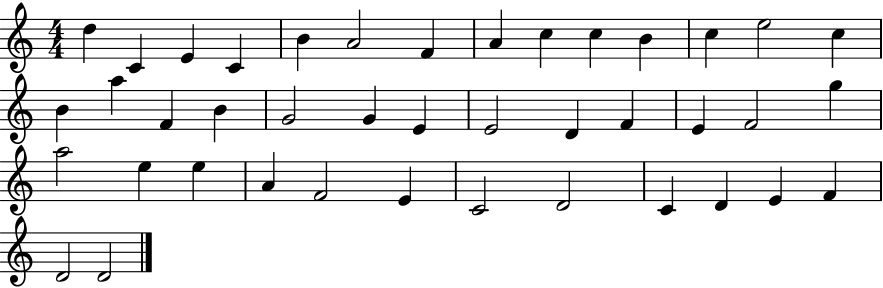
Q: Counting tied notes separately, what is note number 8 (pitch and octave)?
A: A4